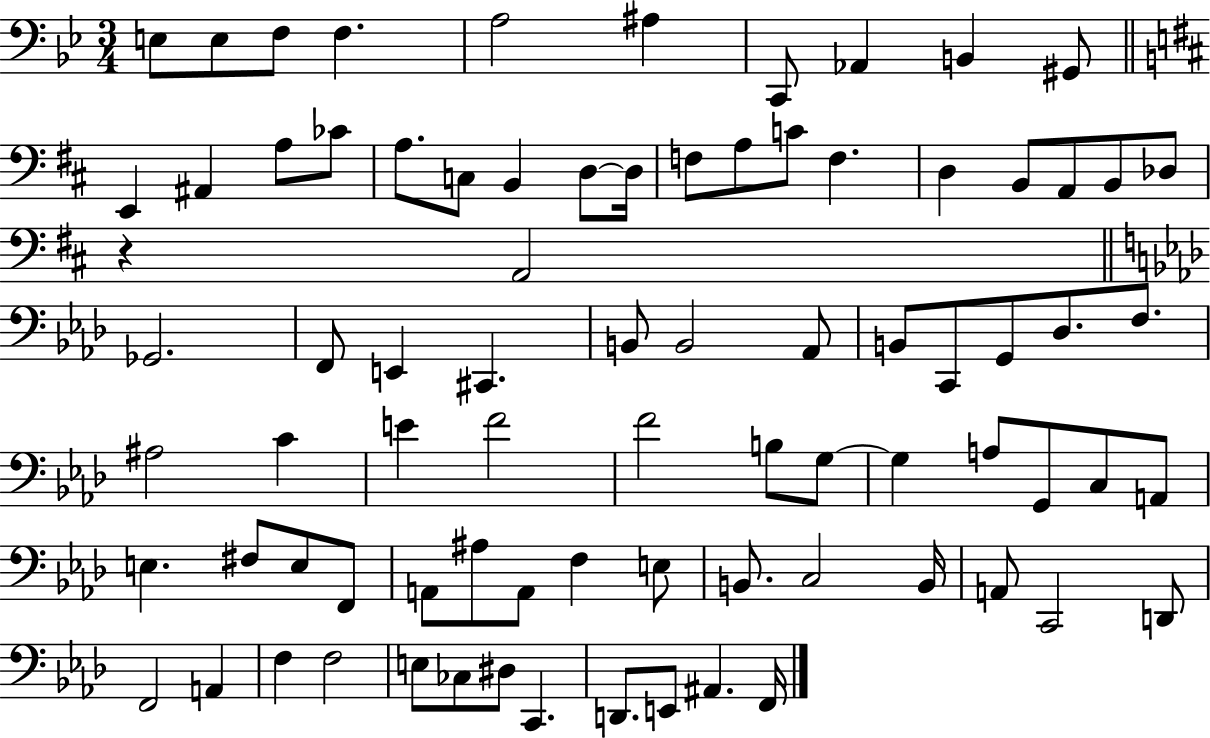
X:1
T:
M:3/4
L:1/8
K:Bb clef=bass
=E, =E, F, F,3 | A,4 ^A,2 | C,, _A,,2 =B,,2 ^G,, ||
K:Bm clef=bass
E,,2 ^A,,2 =A, _C | A,3/2 =C, B,,2 D,- D,/2 | =F, A, =C =F,3 | D,2 B,, A,, B,, _D, |
z2 A,,4 ||
K:Ab clef=bass
_G,,6 | F,, =E,,2 ^C,,3 | =B,, =B,,4 A,, | =B,, C,, G,, D,3/2 F,3/2 |
^A,4 C2 | =E2 F4 | F4 =B, G,- | G,2 =A, G,, C, =A,, |
=E,3 ^F, =E, =F,, | =A,, ^A, =A,, F,2 =E, | =B,,3/2 C,4 =B,,/2 | =A,, C,,4 =D,, |
F,,4 =A,,2 | F,2 F,4 | =E, _C, ^D, =C,,3 | =D,,3/2 =E,, ^A,,3 F,,/2 |]